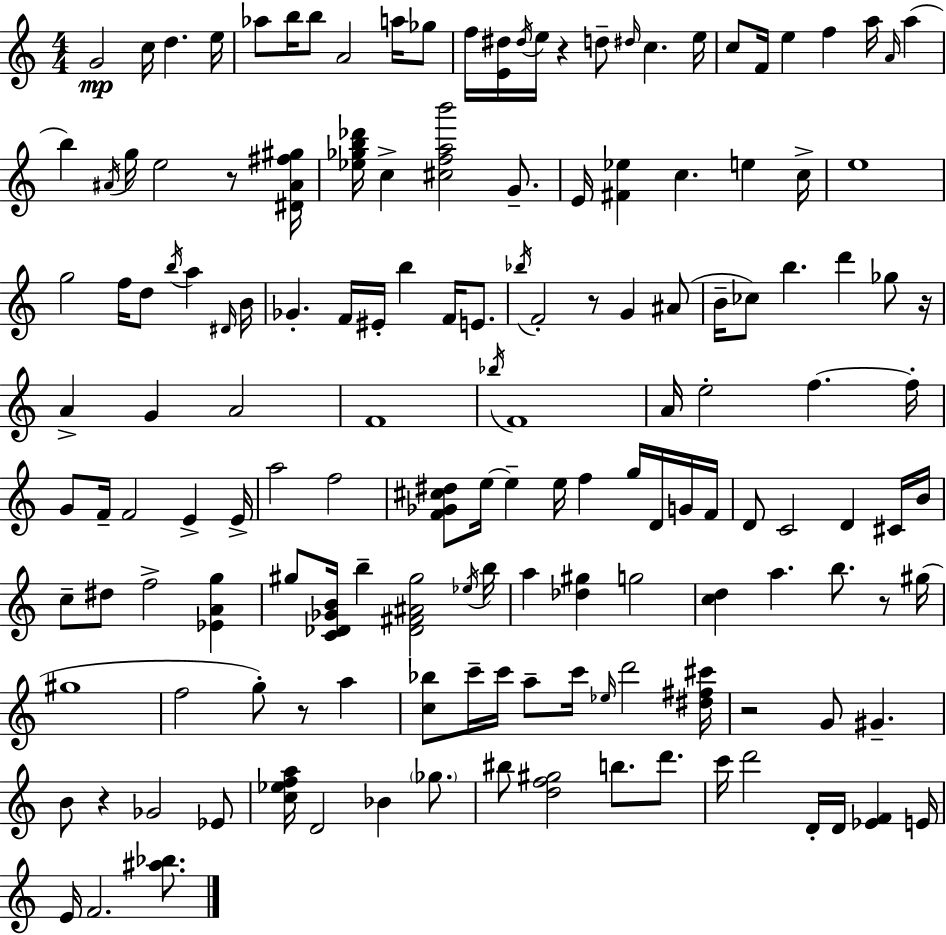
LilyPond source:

{
  \clef treble
  \numericTimeSignature
  \time 4/4
  \key c \major
  g'2\mp c''16 d''4. e''16 | aes''8 b''16 b''8 a'2 a''16 ges''8 | f''16 <e' dis''>16 \acciaccatura { dis''16 } e''16 r4 d''8-- \grace { dis''16 } c''4. e''16 | c''8 f'16 e''4 f''4 a''16 \grace { a'16 }( a''4 | \break b''4) \acciaccatura { ais'16 } g''16 e''2 r8 <dis' ais' fis'' gis''>16 | <ees'' ges'' b'' des'''>16 c''4-> <cis'' f'' a'' b'''>2 g'8.-- | e'16 <fis' ees''>4 c''4. e''4 c''16-> | e''1 | \break g''2 f''16 d''8 \acciaccatura { b''16 } a''4 \grace { dis'16 } b'16 | ges'4.-. f'16 eis'16-. b''4 f'16 e'8. | \acciaccatura { bes''16 } f'2-. r8 g'4 ais'8( | b'16-- ces''8) b''4. d'''4 ges''8 r16 | \break a'4-> g'4 a'2 | f'1 | \acciaccatura { bes''16 } f'1 | a'16 e''2-. f''4.~ f''16-. | \break g'8 f'16-- f'2 e'4-> e'16-> | a''2 f''2 | <f' ges' cis'' dis''>8 e''16~ e''4-- e''16 f''4 g''16 d'16 g'16 f'16 | d'8 c'2 d'4 cis'16 b'16 | \break c''8-- dis''8 f''2-> <ees' a' g''>4 | gis''8 <c' des' ges' b'>16 b''4-- <des' fis' ais' gis''>2 \acciaccatura { ees''16 } b''16 | a''4 <des'' gis''>4 g''2 | <c'' d''>4 a''4. b''8. r8 gis''16( | \break gis''1 | f''2 g''8-.) r8 a''4 | <c'' bes''>8 c'''16-- c'''16 a''8-- c'''16 \grace { ees''16 } d'''2 <dis'' fis'' cis'''>16 | r2 g'8 gis'4.-- | \break b'8 r4 ges'2 ees'8 | <c'' ees'' f'' a''>16 d'2 bes'4 \parenthesize ges''8. | bis''8 <d'' f'' gis''>2 b''8. d'''8. | c'''16 d'''2 d'16-. d'16 <ees' f'>4 e'16 | \break e'16 f'2. <ais'' bes''>8. | \bar "|."
}